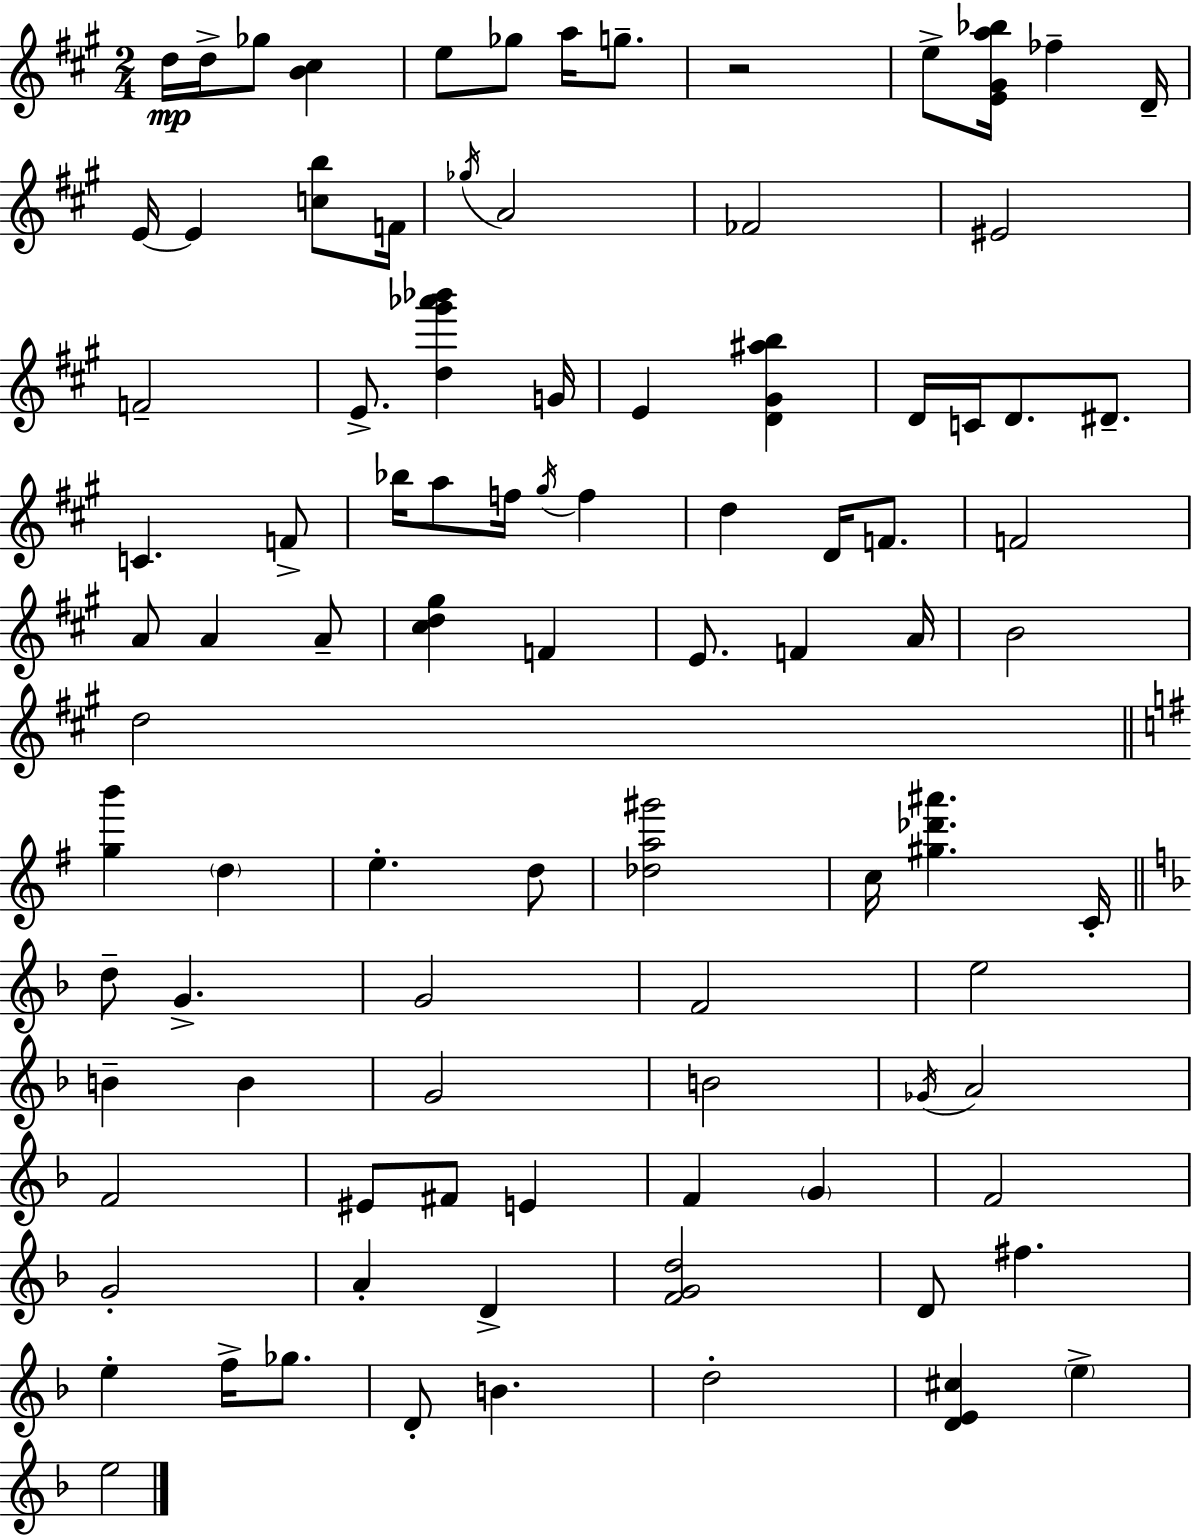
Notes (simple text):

D5/s D5/s Gb5/e [B4,C#5]/q E5/e Gb5/e A5/s G5/e. R/h E5/e [E4,G#4,A5,Bb5]/s Fb5/q D4/s E4/s E4/q [C5,B5]/e F4/s {Gb5/s} A4/h Fb4/h E#4/h F4/h E4/e. [D5,G#6,Ab6,Bb6]/q G4/s E4/q [D4,G#4,A#5,B5]/q D4/s C4/s D4/e. D#4/e. C4/q. F4/e Bb5/s A5/e F5/s {G#5/s} F5/q D5/q D4/s F4/e. F4/h A4/e A4/q A4/e [C#5,D5,G#5]/q F4/q E4/e. F4/q A4/s B4/h D5/h [G5,B6]/q D5/q E5/q. D5/e [Db5,A5,G#6]/h C5/s [G#5,Db6,A#6]/q. C4/s D5/e G4/q. G4/h F4/h E5/h B4/q B4/q G4/h B4/h {Gb4/s} A4/h F4/h E#4/e F#4/e E4/q F4/q G4/q F4/h G4/h A4/q D4/q [F4,G4,D5]/h D4/e F#5/q. E5/q F5/s Gb5/e. D4/e B4/q. D5/h [D4,E4,C#5]/q E5/q E5/h